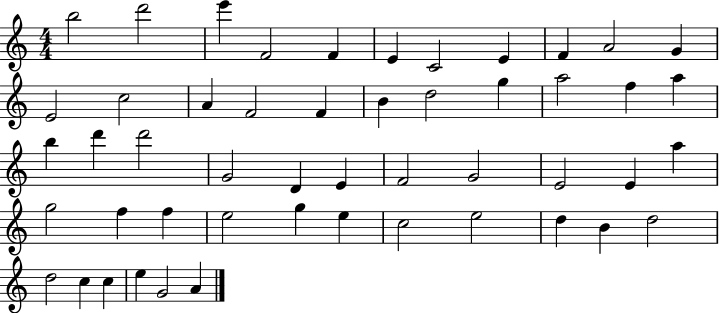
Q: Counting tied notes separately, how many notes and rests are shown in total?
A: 50